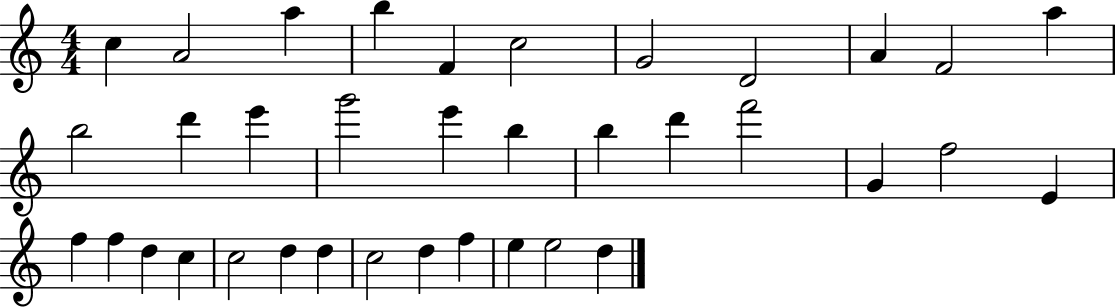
C5/q A4/h A5/q B5/q F4/q C5/h G4/h D4/h A4/q F4/h A5/q B5/h D6/q E6/q G6/h E6/q B5/q B5/q D6/q F6/h G4/q F5/h E4/q F5/q F5/q D5/q C5/q C5/h D5/q D5/q C5/h D5/q F5/q E5/q E5/h D5/q